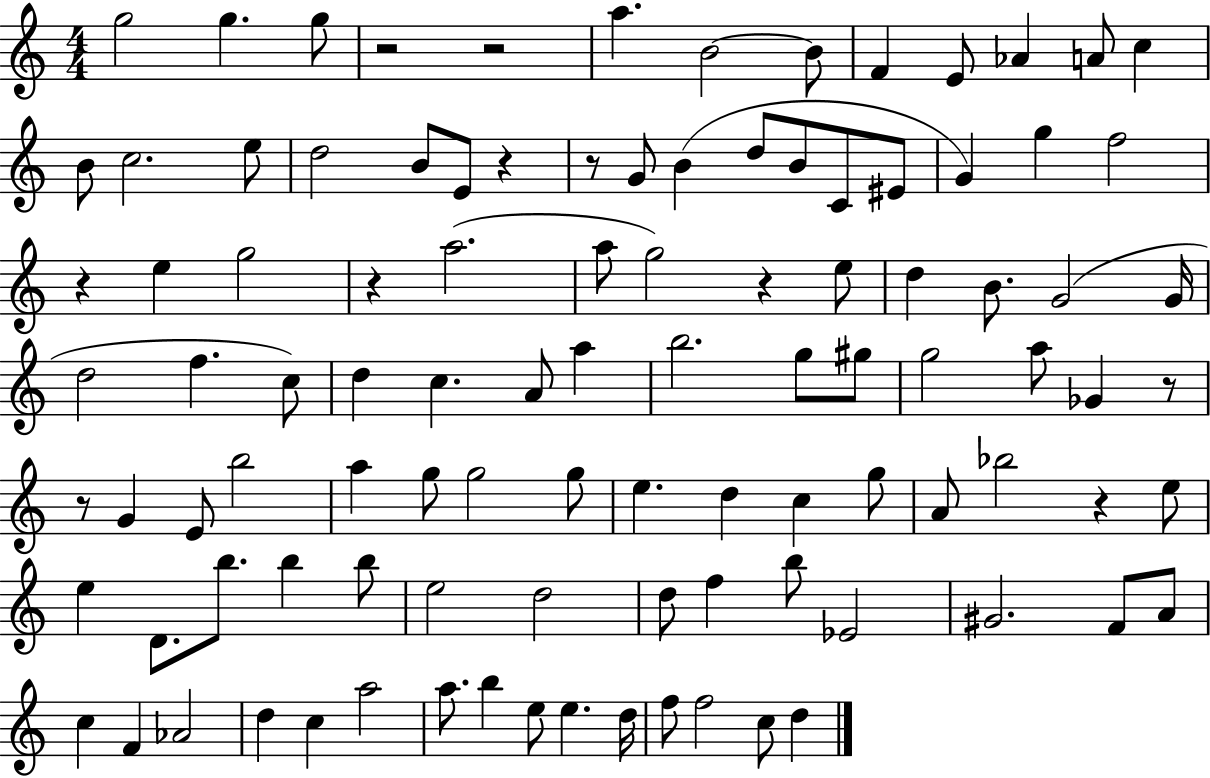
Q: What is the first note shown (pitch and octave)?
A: G5